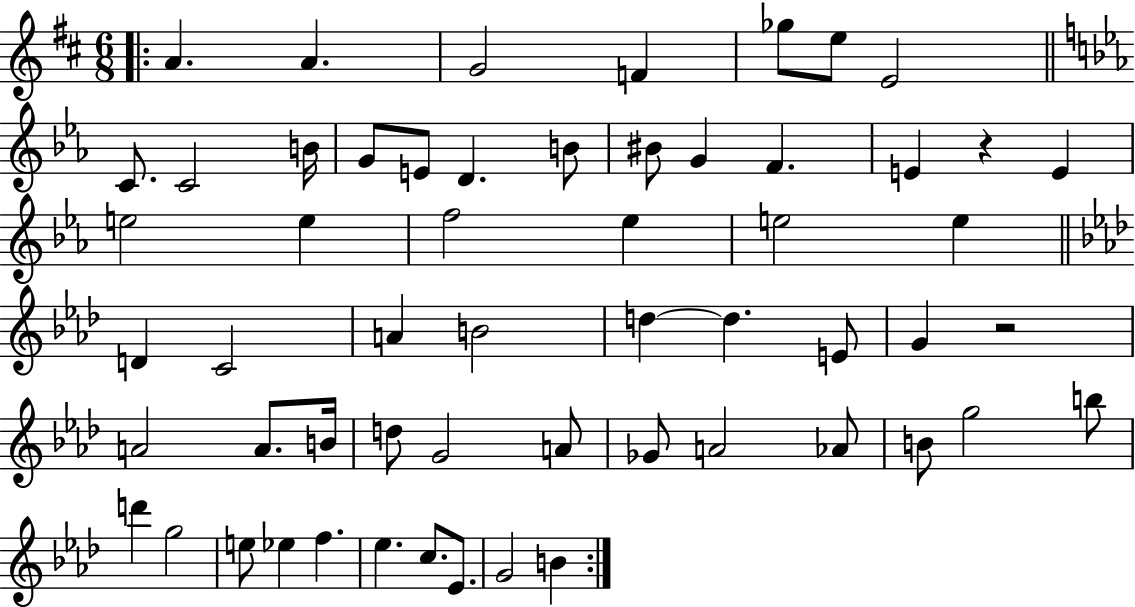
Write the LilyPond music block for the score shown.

{
  \clef treble
  \numericTimeSignature
  \time 6/8
  \key d \major
  \repeat volta 2 { \bar ".|:" a'4. a'4. | g'2 f'4 | ges''8 e''8 e'2 | \bar "||" \break \key c \minor c'8. c'2 b'16 | g'8 e'8 d'4. b'8 | bis'8 g'4 f'4. | e'4 r4 e'4 | \break e''2 e''4 | f''2 ees''4 | e''2 e''4 | \bar "||" \break \key f \minor d'4 c'2 | a'4 b'2 | d''4~ d''4. e'8 | g'4 r2 | \break a'2 a'8. b'16 | d''8 g'2 a'8 | ges'8 a'2 aes'8 | b'8 g''2 b''8 | \break d'''4 g''2 | e''8 ees''4 f''4. | ees''4. c''8. ees'8. | g'2 b'4 | \break }
}